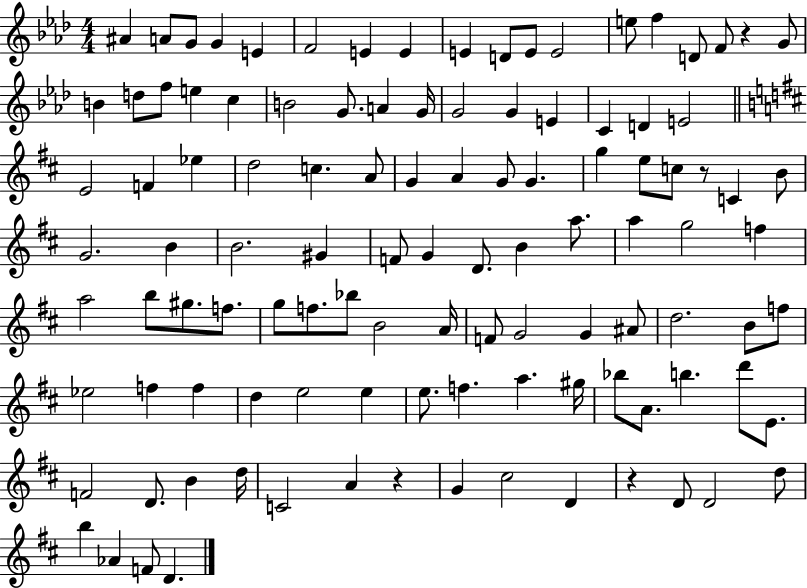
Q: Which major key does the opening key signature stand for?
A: Ab major